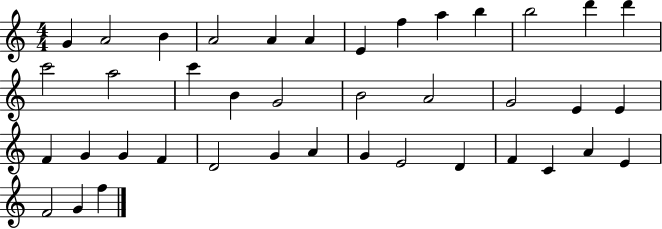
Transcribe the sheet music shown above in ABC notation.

X:1
T:
M:4/4
L:1/8
K:C
G2 A4 B2 | A4 A2 A2 | E2 f2 a2 b2 | b4 d'2 d'2 |
c'4 a4 | c'2 B2 G4 | B4 A4 | G4 E2 E2 |
F2 G2 G2 F2 | D4 G2 A2 | G2 E4 D2 | F2 C2 A2 E2 |
F4 G2 f2 |]